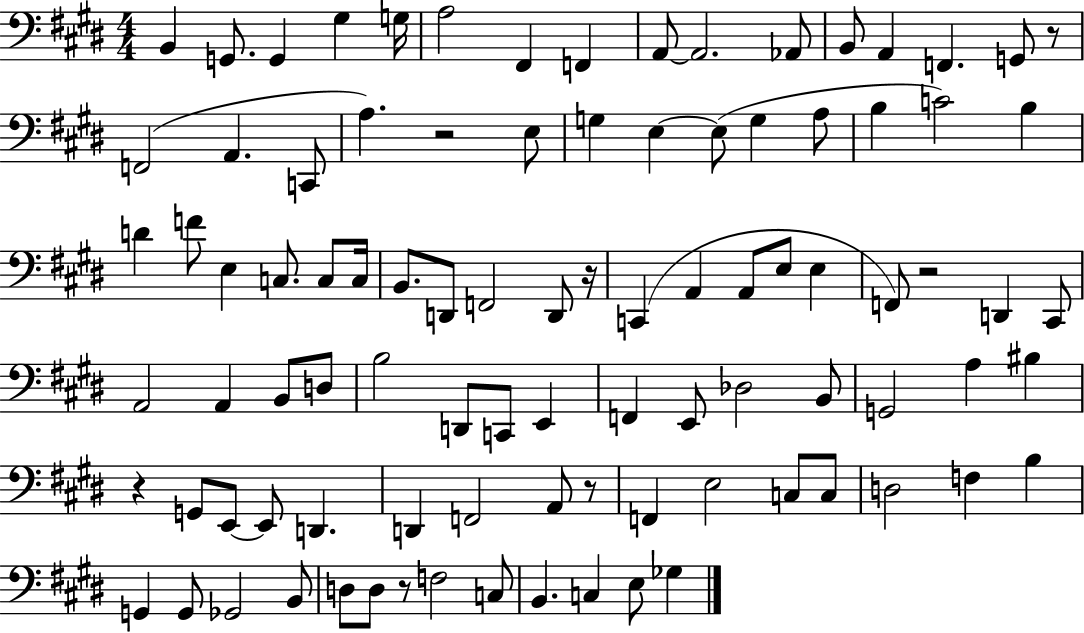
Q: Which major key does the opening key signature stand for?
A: E major